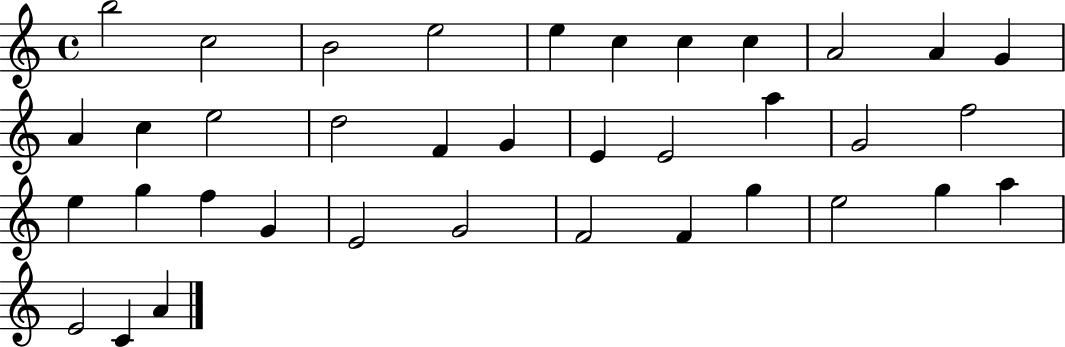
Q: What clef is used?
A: treble